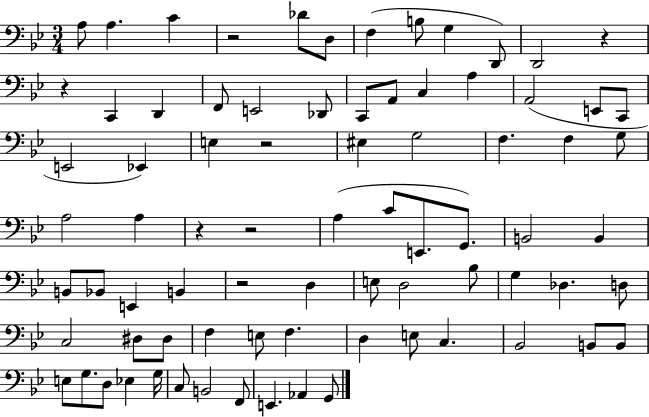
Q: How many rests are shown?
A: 7